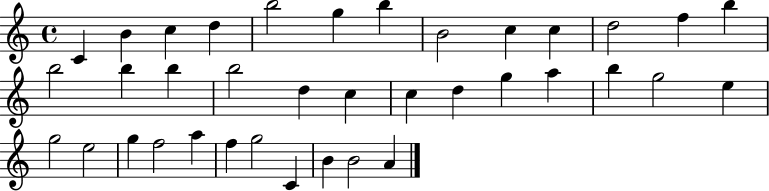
{
  \clef treble
  \time 4/4
  \defaultTimeSignature
  \key c \major
  c'4 b'4 c''4 d''4 | b''2 g''4 b''4 | b'2 c''4 c''4 | d''2 f''4 b''4 | \break b''2 b''4 b''4 | b''2 d''4 c''4 | c''4 d''4 g''4 a''4 | b''4 g''2 e''4 | \break g''2 e''2 | g''4 f''2 a''4 | f''4 g''2 c'4 | b'4 b'2 a'4 | \break \bar "|."
}